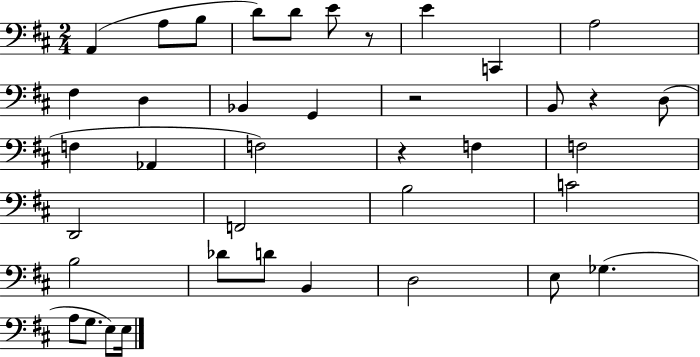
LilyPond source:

{
  \clef bass
  \numericTimeSignature
  \time 2/4
  \key d \major
  a,4( a8 b8 | d'8) d'8 e'8 r8 | e'4 c,4 | a2 | \break fis4 d4 | bes,4 g,4 | r2 | b,8 r4 d8( | \break f4 aes,4 | f2) | r4 f4 | f2 | \break d,2 | f,2 | b2 | c'2 | \break b2 | des'8 d'8 b,4 | d2 | e8 ges4.( | \break a8 g8. e8) e16 | \bar "|."
}